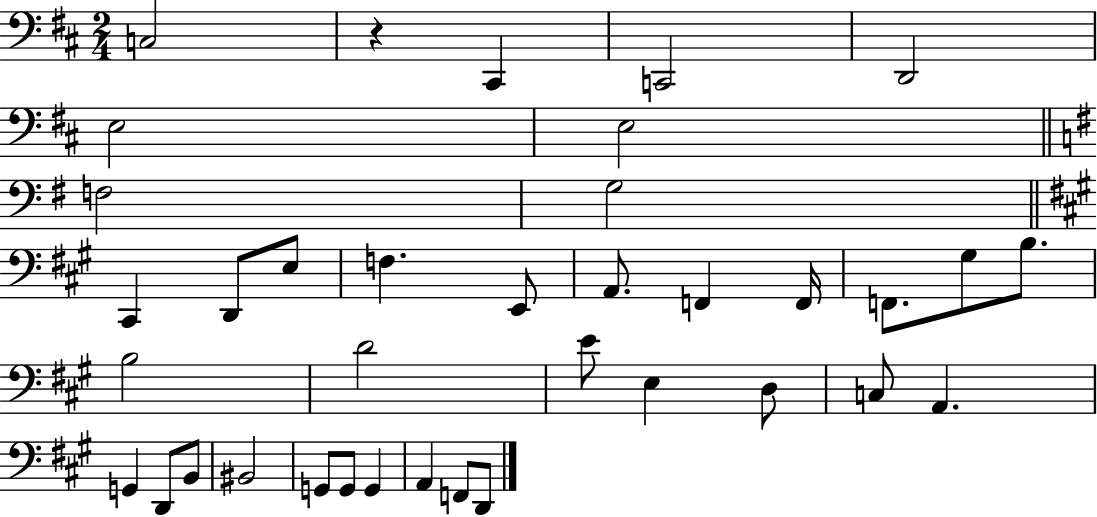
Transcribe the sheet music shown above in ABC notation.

X:1
T:
M:2/4
L:1/8
K:D clef=bass
=C,4 | z2 C,,2 | =C,,4 | D,,4 |
E,4 | E,4 ||
K:Em clef=bass
=F,4 | G,4 ||
K:A clef=bass
C,,2 D,, E, | =F,3 E,, | A,,3/2 =F,,2 =F,,/2 | =F,,3/2 G, B,3/2 |
B,4 | D4 | E E,2 D, | =C, A,,3 |
=G,,2 D,, B,, | ^B,,4 | =G,, =G,, =G,,2 | A,,2 =F,, D,, |]